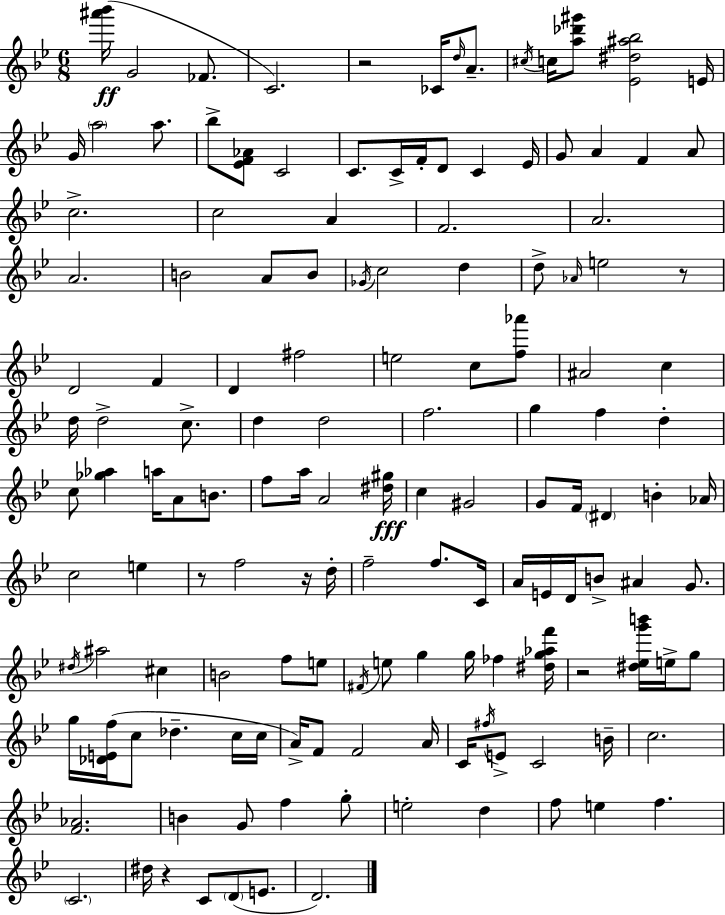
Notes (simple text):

[A#6,Bb6]/s G4/h Fb4/e. C4/h. R/h Cb4/s {D5/s} A4/e. {C#5/s} C5/s [A5,Db6,G#6]/e [Eb4,D#5,A#5,Bb5]/h E4/s G4/s A5/h A5/e. Bb5/e [Eb4,F4,Ab4]/e C4/h C4/e. C4/s F4/s D4/e C4/q Eb4/s G4/e A4/q F4/q A4/e C5/h. C5/h A4/q F4/h. A4/h. A4/h. B4/h A4/e B4/e {Gb4/s} C5/h D5/q D5/e {Ab4/s} E5/h R/e D4/h F4/q D4/q F#5/h E5/h C5/e [F5,Ab6]/e A#4/h C5/q D5/s D5/h C5/e. D5/q D5/h F5/h. G5/q F5/q D5/q C5/e [Gb5,Ab5]/q A5/s A4/e B4/e. F5/e A5/s A4/h [D#5,G#5]/s C5/q G#4/h G4/e F4/s D#4/q B4/q Ab4/s C5/h E5/q R/e F5/h R/s D5/s F5/h F5/e. C4/s A4/s E4/s D4/s B4/e A#4/q G4/e. {D#5/s} A#5/h C#5/q B4/h F5/e E5/e {F#4/s} E5/e G5/q G5/s Fb5/q [D#5,G5,Ab5,F6]/s R/h [D#5,Eb5,G6,B6]/s E5/s G5/e G5/s [Db4,E4,F5]/s C5/e Db5/q. C5/s C5/s A4/s F4/e F4/h A4/s C4/s {F#5/s} E4/e C4/h B4/s C5/h. [F4,Ab4]/h. B4/q G4/e F5/q G5/e E5/h D5/q F5/e E5/q F5/q. C4/h. D#5/s R/q C4/e D4/e E4/e. D4/h.